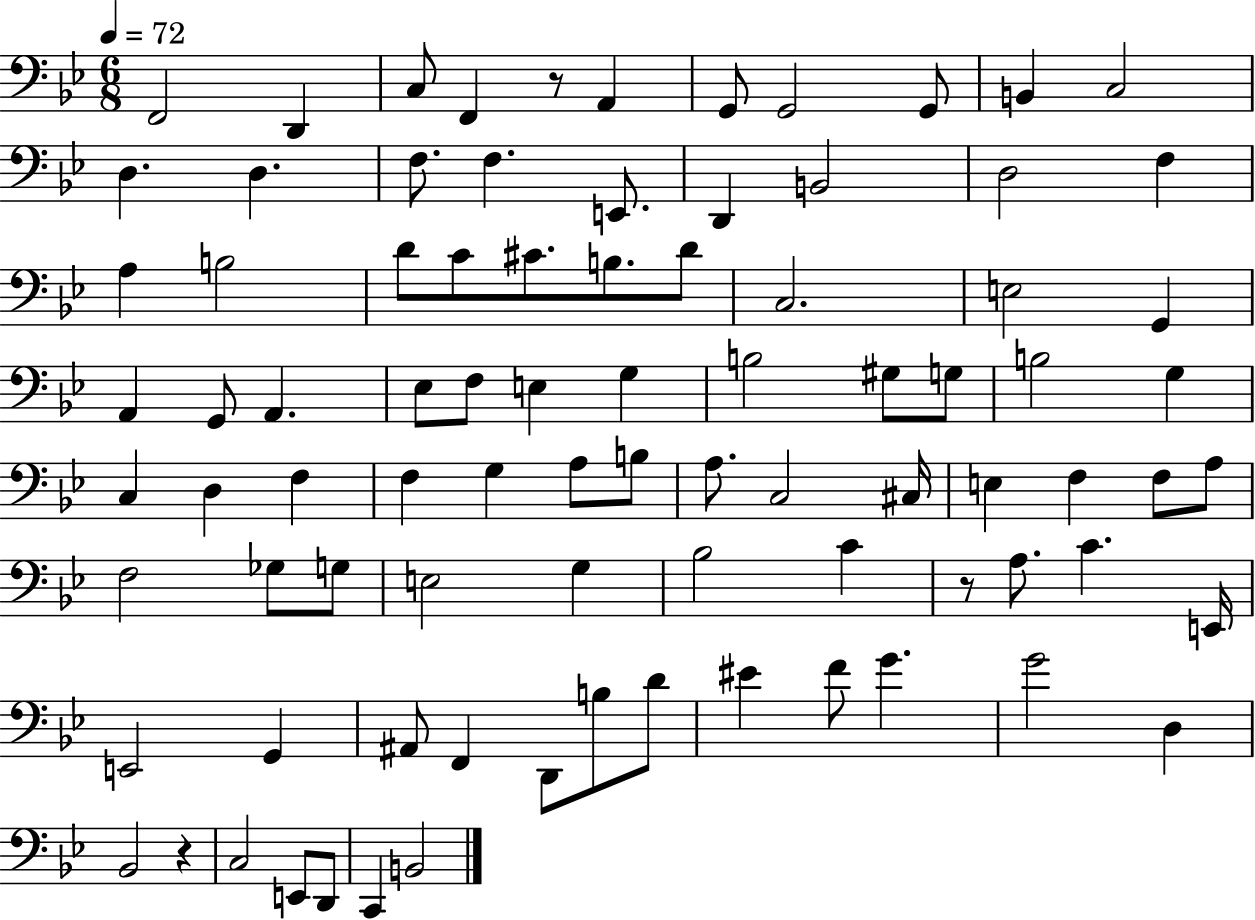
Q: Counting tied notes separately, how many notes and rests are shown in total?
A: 86